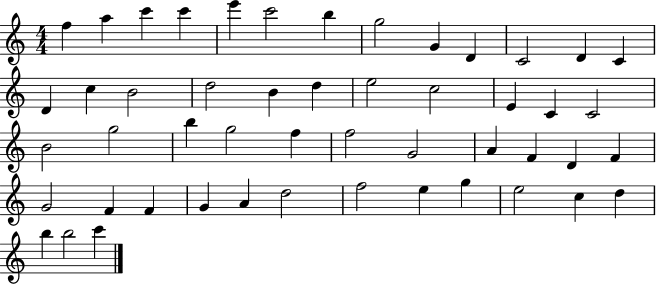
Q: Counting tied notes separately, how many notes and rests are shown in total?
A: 50